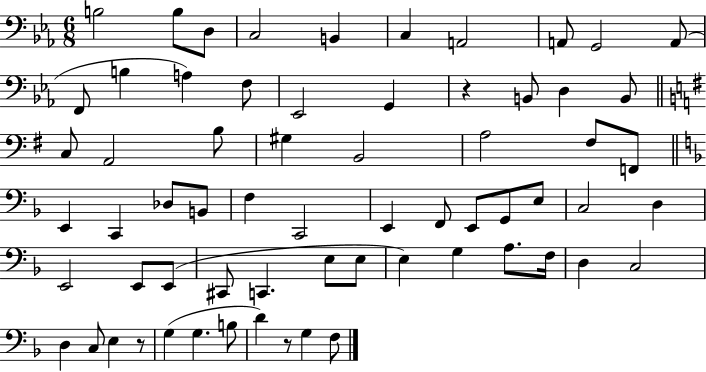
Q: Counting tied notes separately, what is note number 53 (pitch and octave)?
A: C3